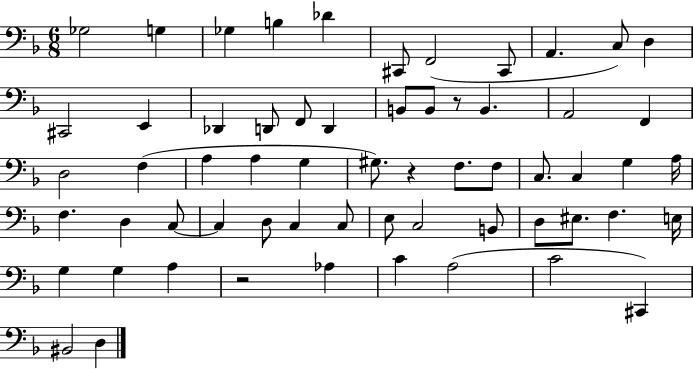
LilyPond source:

{
  \clef bass
  \numericTimeSignature
  \time 6/8
  \key f \major
  ges2 g4 | ges4 b4 des'4 | cis,8 f,2( cis,8 | a,4. c8) d4 | \break cis,2 e,4 | des,4 d,8 f,8 d,4 | b,8 b,8 r8 b,4. | a,2 f,4 | \break d2 f4( | a4 a4 g4 | gis8.) r4 f8. f8 | c8. c4 g4 a16 | \break f4. d4 c8~ | c4 d8 c4 c8 | e8 c2 b,8 | d8 eis8. f4. e16 | \break g4 g4 a4 | r2 aes4 | c'4 a2( | c'2 cis,4) | \break bis,2 d4 | \bar "|."
}